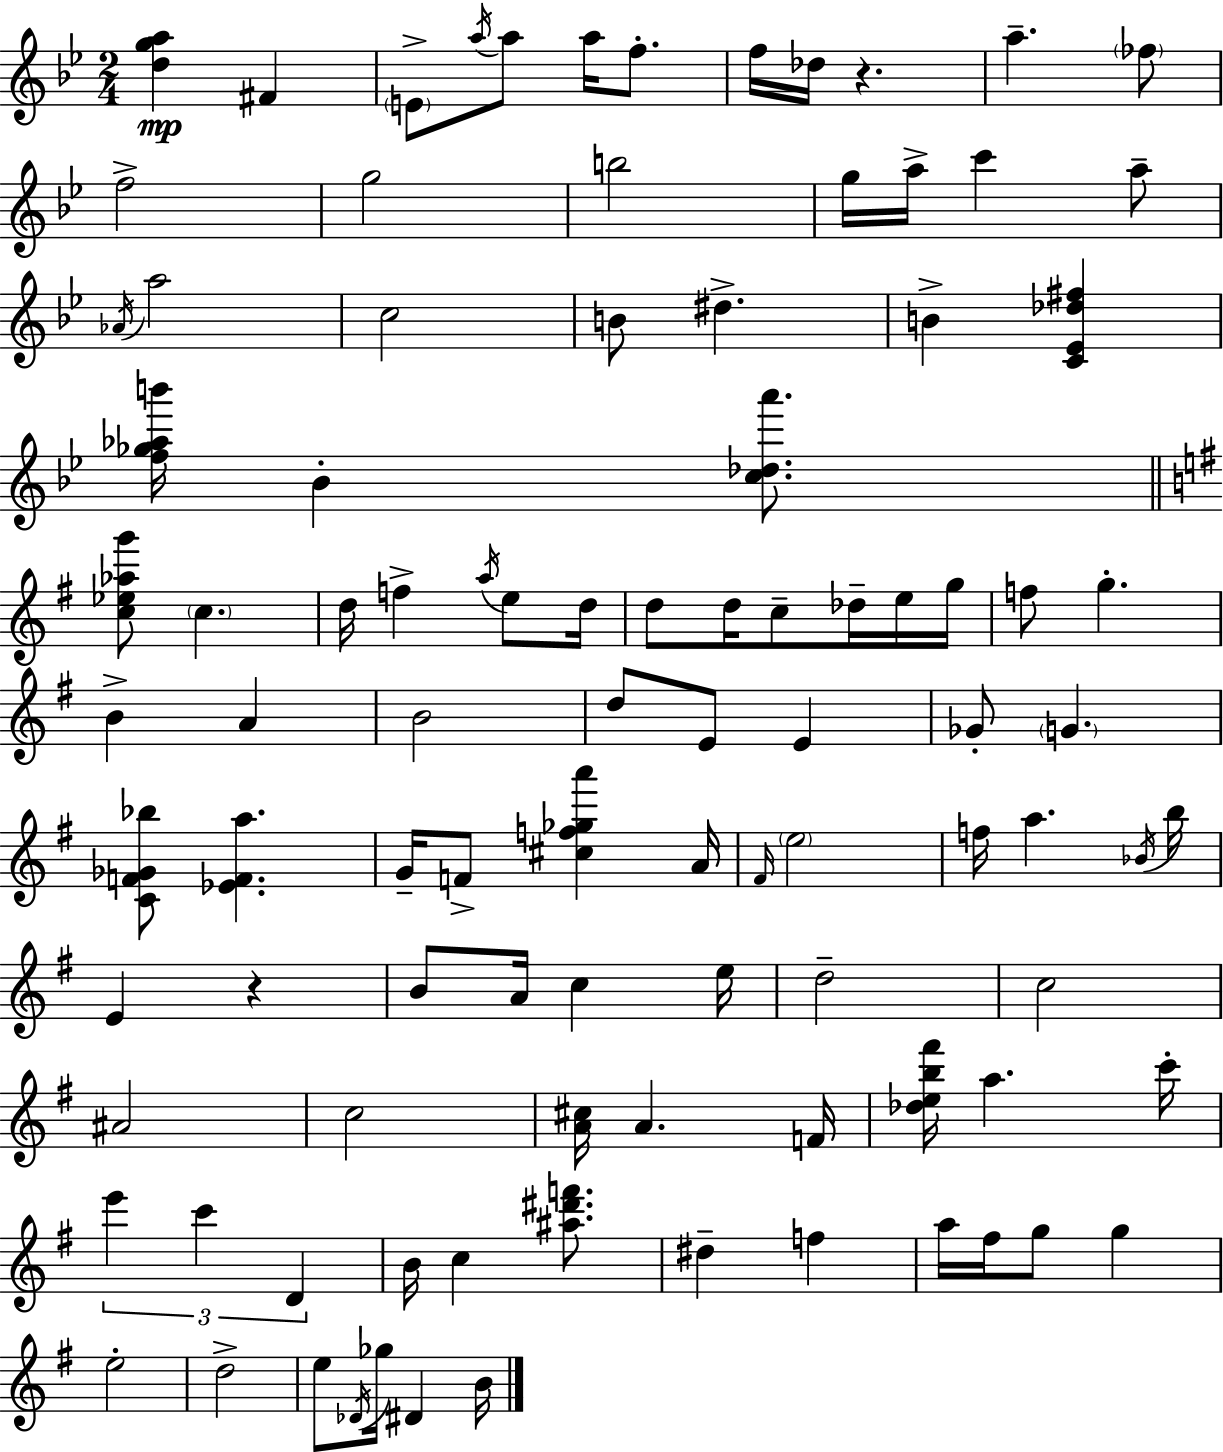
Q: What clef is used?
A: treble